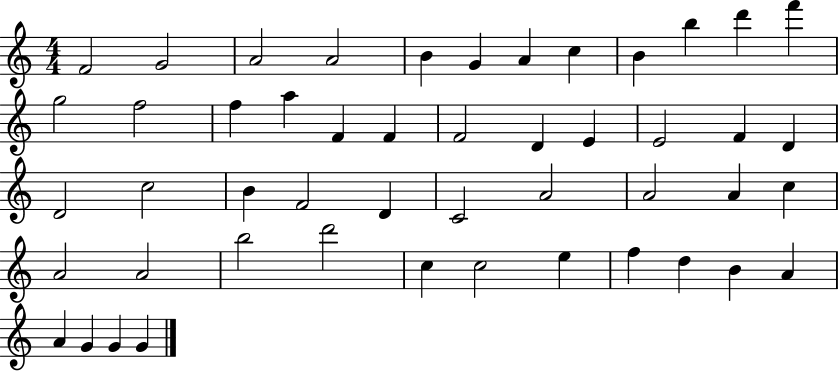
F4/h G4/h A4/h A4/h B4/q G4/q A4/q C5/q B4/q B5/q D6/q F6/q G5/h F5/h F5/q A5/q F4/q F4/q F4/h D4/q E4/q E4/h F4/q D4/q D4/h C5/h B4/q F4/h D4/q C4/h A4/h A4/h A4/q C5/q A4/h A4/h B5/h D6/h C5/q C5/h E5/q F5/q D5/q B4/q A4/q A4/q G4/q G4/q G4/q